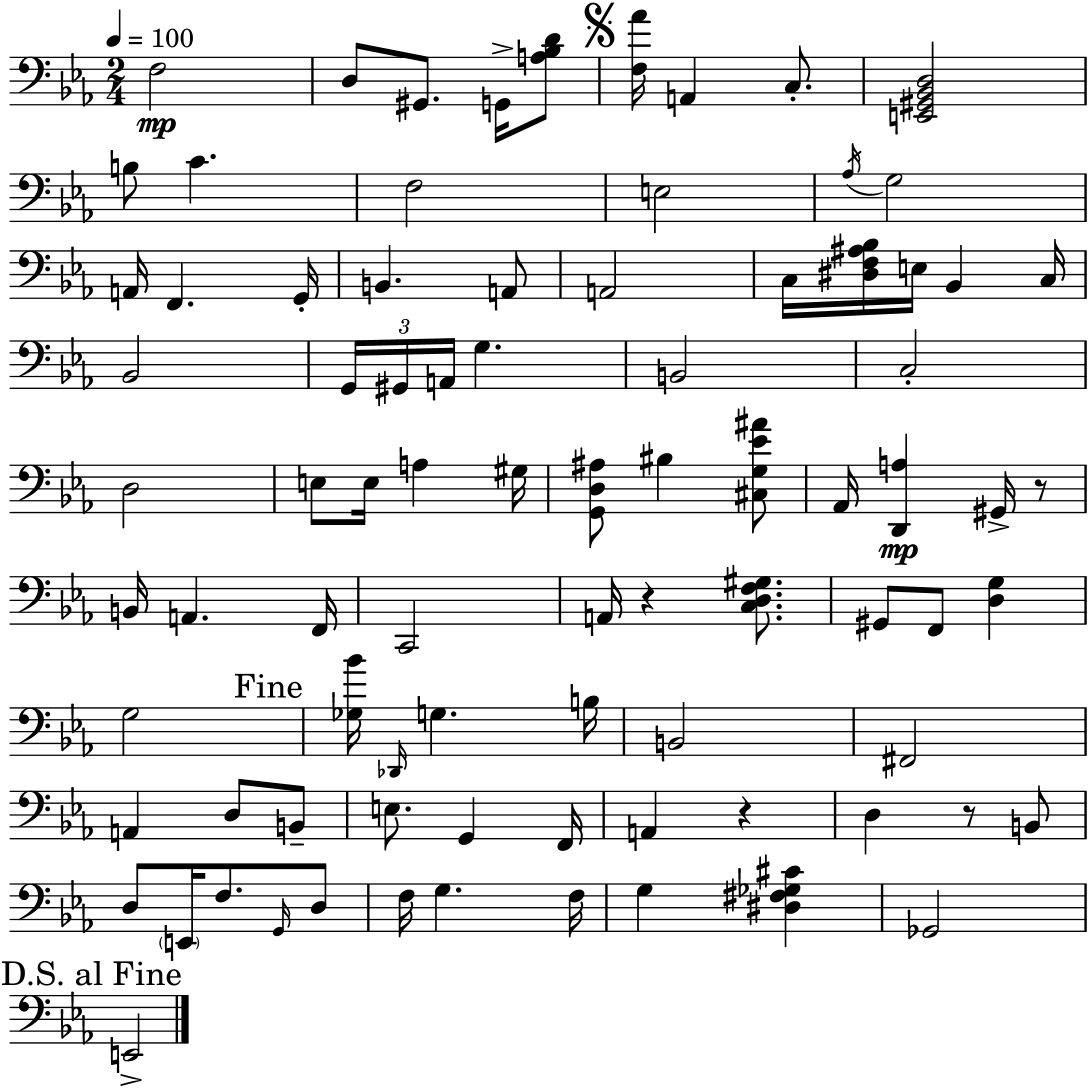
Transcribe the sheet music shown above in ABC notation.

X:1
T:
M:2/4
L:1/8
Q:1/4=100
K:Cm clef=bass
!mp!F,4 | D, ^G,,3/2 !accent!=G,,/2 [=A,B,D] !segno!| [F,A]/2 =A,,2 .C,3/2 | [=E,,^G,,B,,D,]4 |
=B, C3 | F,4 | =E,4 | {/A,/2} G,4 |
=A,,/2 F,,3 .G,,/2 | =B,,3 =A,, | =A,,4 | C,/2 [^D,F,^A,B,]/2 =E,/2 B,,2 C,/2 |
B,,4 | (3G,,/2 ^G,,/2 =A,,/2 =G,3 | =B,,4 | .C,4 |
D,4 | =E, =E,/2 =A,2 ^G,/2 | [G,,D,^A,] ^B,2 [^C,G,E^A] | A,,/2 !mp![D,,=A,]2 !accent!^G,,/2 z |
=B,,/2 =A,,3 F,,/2 | C,,4 | =A,,/2 z2 [C,D,F,^G,]3/2 | ^G,, F,, [D,=G,]2 |
G,4 "^Fine"| [_G,B]/2 {_D,,/2} =G,3 =B,/2 | =B,,4 | ^F,,4 |
=A,,2 D, !tenuto!=B,, | =E,3/2 G,,2 F,,/2 | =A,,2 z2 | D,2 z =B,, |
D, =E,,/2 F,3/2 {G,,/2} D, | F,/2 G,3 F,/2 | G,2 [^D,^F,_G,^C]2 | _G,,4 |
!accent!=E,,4 "^D.S. al Fine"|]